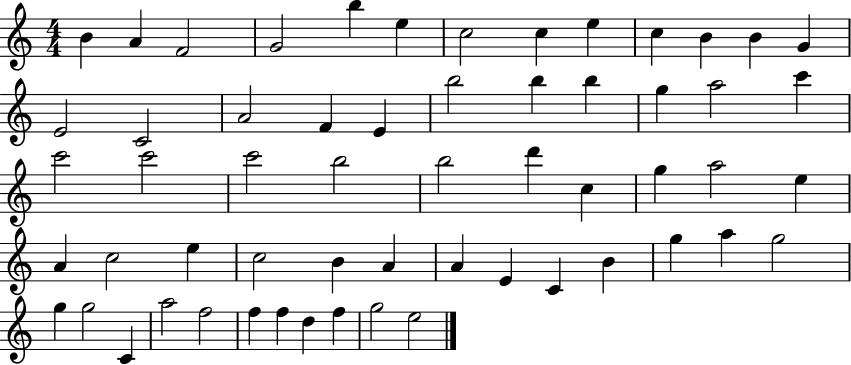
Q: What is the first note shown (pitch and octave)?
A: B4